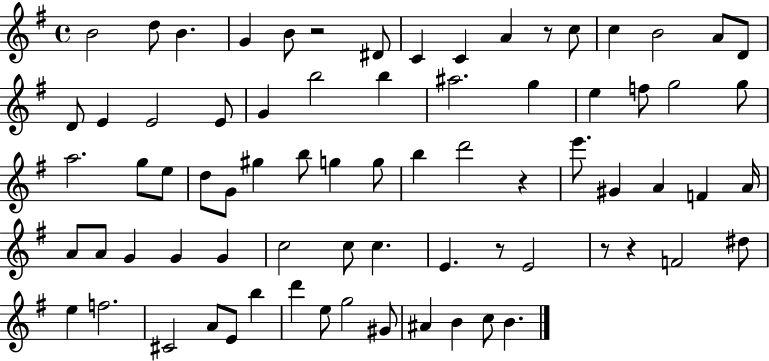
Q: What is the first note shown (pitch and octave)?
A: B4